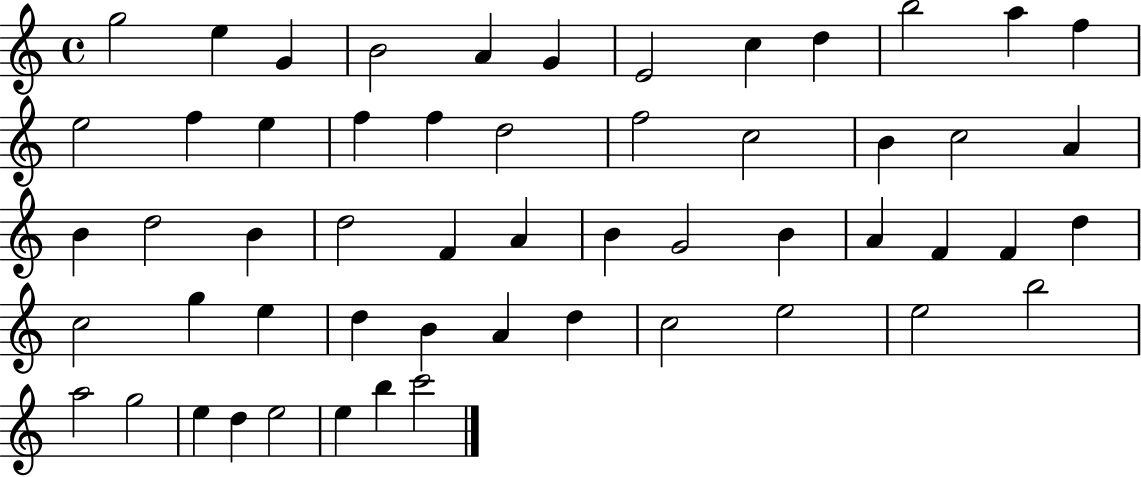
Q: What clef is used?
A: treble